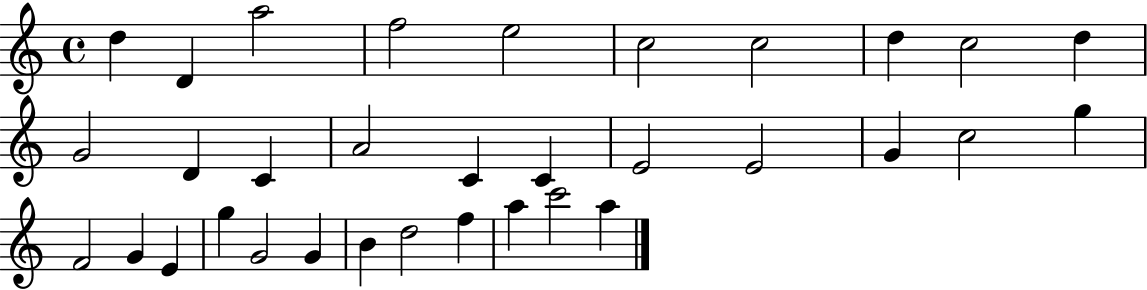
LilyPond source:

{
  \clef treble
  \time 4/4
  \defaultTimeSignature
  \key c \major
  d''4 d'4 a''2 | f''2 e''2 | c''2 c''2 | d''4 c''2 d''4 | \break g'2 d'4 c'4 | a'2 c'4 c'4 | e'2 e'2 | g'4 c''2 g''4 | \break f'2 g'4 e'4 | g''4 g'2 g'4 | b'4 d''2 f''4 | a''4 c'''2 a''4 | \break \bar "|."
}